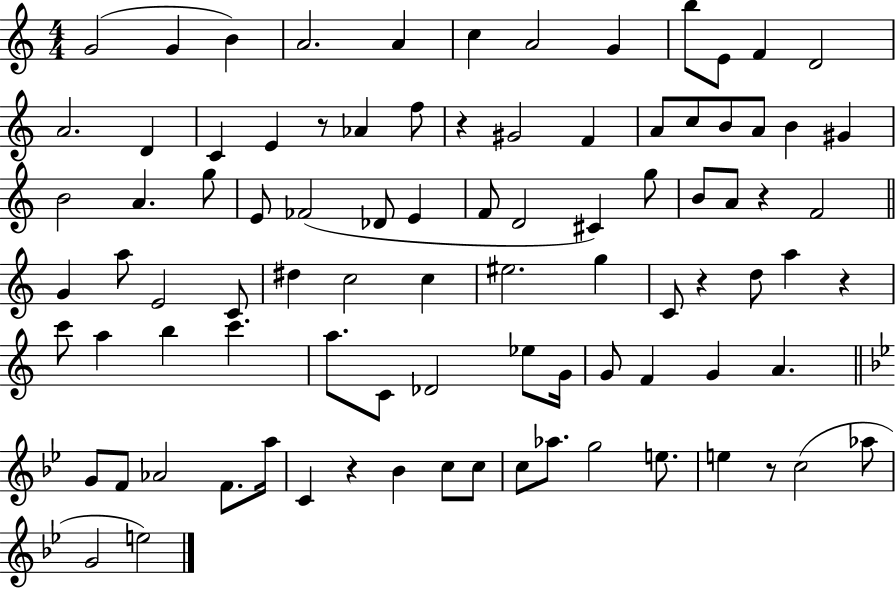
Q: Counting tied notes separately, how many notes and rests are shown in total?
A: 90